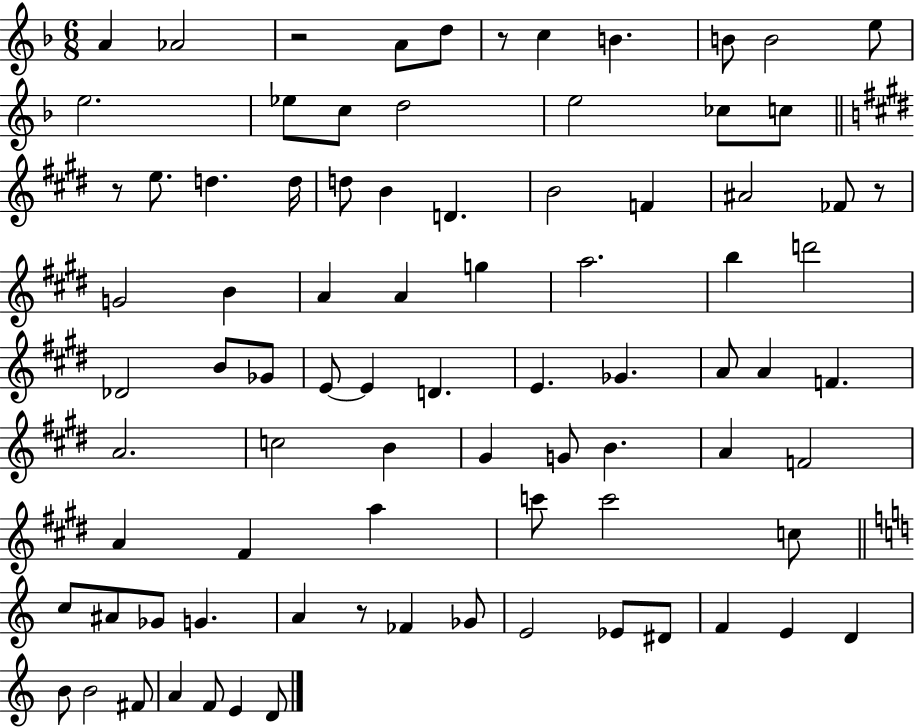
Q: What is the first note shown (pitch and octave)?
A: A4